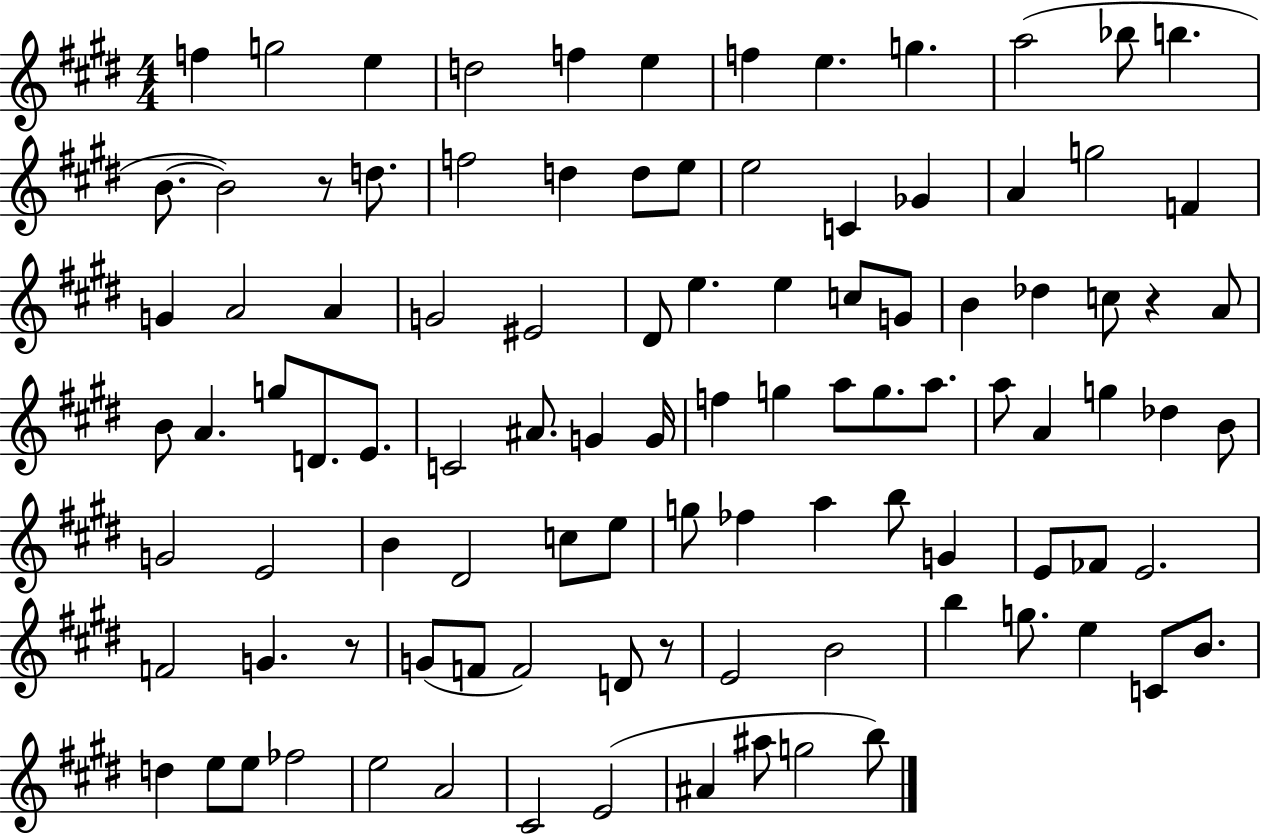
F5/q G5/h E5/q D5/h F5/q E5/q F5/q E5/q. G5/q. A5/h Bb5/e B5/q. B4/e. B4/h R/e D5/e. F5/h D5/q D5/e E5/e E5/h C4/q Gb4/q A4/q G5/h F4/q G4/q A4/h A4/q G4/h E#4/h D#4/e E5/q. E5/q C5/e G4/e B4/q Db5/q C5/e R/q A4/e B4/e A4/q. G5/e D4/e. E4/e. C4/h A#4/e. G4/q G4/s F5/q G5/q A5/e G5/e. A5/e. A5/e A4/q G5/q Db5/q B4/e G4/h E4/h B4/q D#4/h C5/e E5/e G5/e Fb5/q A5/q B5/e G4/q E4/e Fb4/e E4/h. F4/h G4/q. R/e G4/e F4/e F4/h D4/e R/e E4/h B4/h B5/q G5/e. E5/q C4/e B4/e. D5/q E5/e E5/e Fb5/h E5/h A4/h C#4/h E4/h A#4/q A#5/e G5/h B5/e